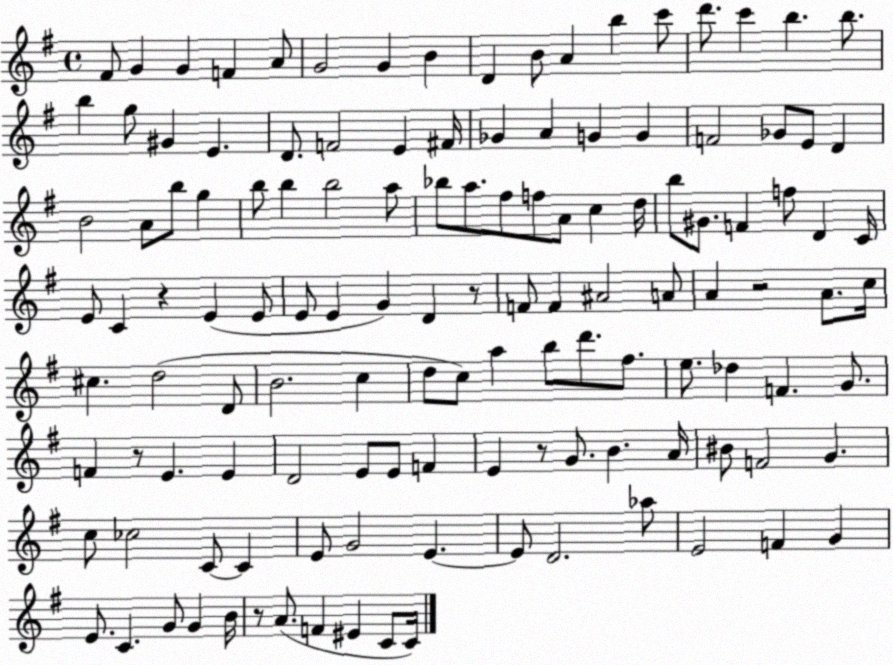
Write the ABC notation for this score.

X:1
T:
M:C
L:1/8
K:G
F G2 G2 =F2 A | G4 G2 B2 | D2 B A2 b2 c' | d'3/2 c'2 b3 b3/2 |
b2 g ^G2 E3 | D3/2 =F4 E2 ^F/2 | _G2 A2 =G2 =G2 | =F4 _G E D2 |
B4 A b g2 | b b2 b4 a | _b a3/2 f =f A c2 d/2 | b ^G3/2 =F2 =f D2 C/2 |
E C2 z2 (E2 E | E E2 G2) D2 z | =F =F2 ^A4 =A | A2 z4 A3/2 c/2 |
^c3 (d4 D | B6 c2 | d c) a2 b d'3/2 f3/2 | e3/2 _d2 =F3 G3/2 |
=F2 z E3 E2 | D4 E E =F2 | E2 z G3/2 B3 A/2 | ^B =F4 G3 |
c _c4 =C- =C2 | E G4 E3- | E D6 _a | E4 =F2 G2 |
E3/2 C3 G G2 B/2 | z (A3/2 =F2 ^E2 C C/2) |]